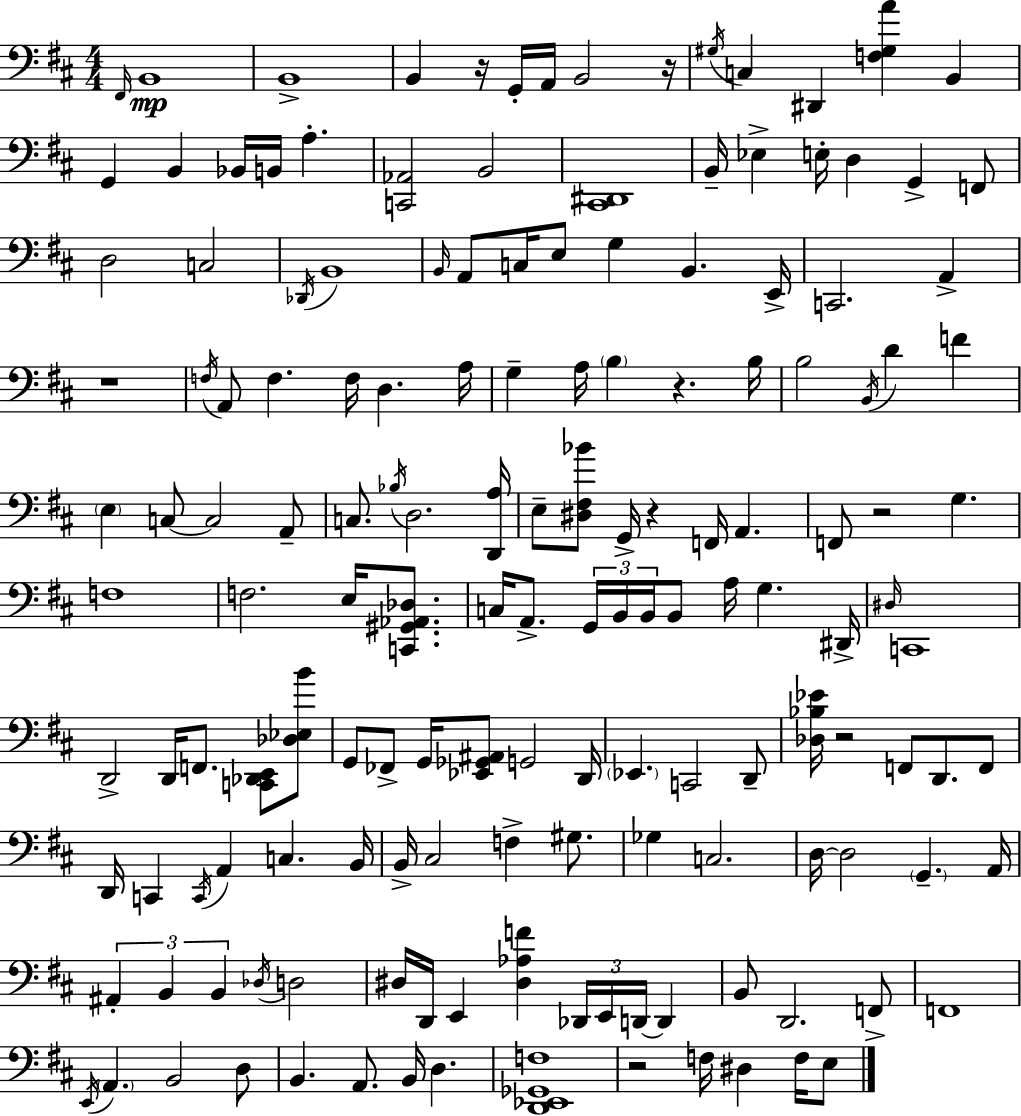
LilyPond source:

{
  \clef bass
  \numericTimeSignature
  \time 4/4
  \key d \major
  \grace { fis,16 }\mp b,1 | b,1-> | b,4 r16 g,16-. a,16 b,2 r16 | \acciaccatura { gis16 } c4 dis,4 <f gis a'>4 b,4 | \break g,4 b,4 bes,16 b,16 a4.-. | <c, aes,>2 b,2 | <cis, dis,>1 | b,16-- ees4-> e16-. d4 g,4-> f,8 | \break d2 c2 | \acciaccatura { des,16 } b,1 | \grace { b,16 } a,8 c16 e8 g4 b,4. e,16-> | c,2. a,4-> | \break r1 | \acciaccatura { f16 } a,8 f4. f16 d4. a16 | g4-- a16 \parenthesize b4 r4. b16 | b2 \acciaccatura { b,16 } d'4 f'4 | \break \parenthesize e4 c8~ c2 a,8-- | c8. \acciaccatura { bes16 } d2. <d, a>16 | e8-- <dis fis bes'>8 g,16-> r4 f,16 a,4. | f,8 r2 g4. | \break f1 | f2. e16 <c, gis, aes, des>8. | c16 a,8.-> \tuplet 3/2 { g,16 b,16 b,16 } b,8 a16 g4. dis,16-> | \grace { dis16 } c,1 | \break d,2-> d,16 f,8. <c, des, e,>8 <des ees b'>8 | g,8 fes,8-> g,16 <ees, ges, ais,>8 g,2 d,16 | \parenthesize ees,4. c,2 d,8-- | <des bes ees'>16 r2 f,8 d,8. f,8 | \break d,16 c,4 \acciaccatura { c,16 } a,4 c4. b,16 | b,16-> cis2 f4-> gis8. | ges4 c2. | d16~ d2 \parenthesize g,4.-- a,16 | \break \tuplet 3/2 { ais,4-. b,4 b,4 } \acciaccatura { des16 } d2 | dis16 d,16 e,4 <dis aes f'>4 \tuplet 3/2 { des,16 e,16 d,16~ } d,4 | b,8 d,2. f,8-> | f,1 | \break \acciaccatura { e,16 } \parenthesize a,4. b,2 d8 | b,4. a,8. b,16 d4. | <d, ees, ges, f>1 | r2 f16 dis4 f16 e8 | \break \bar "|."
}